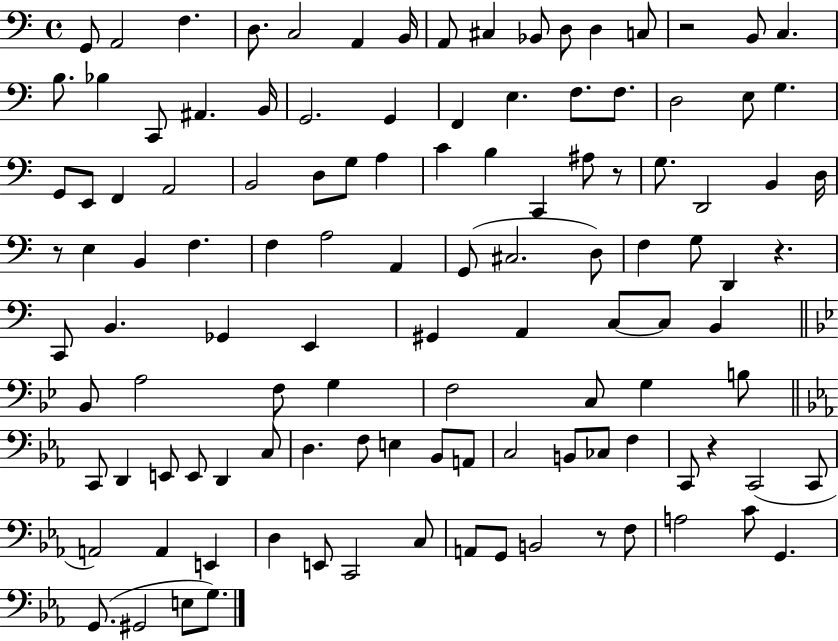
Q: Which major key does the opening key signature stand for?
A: C major